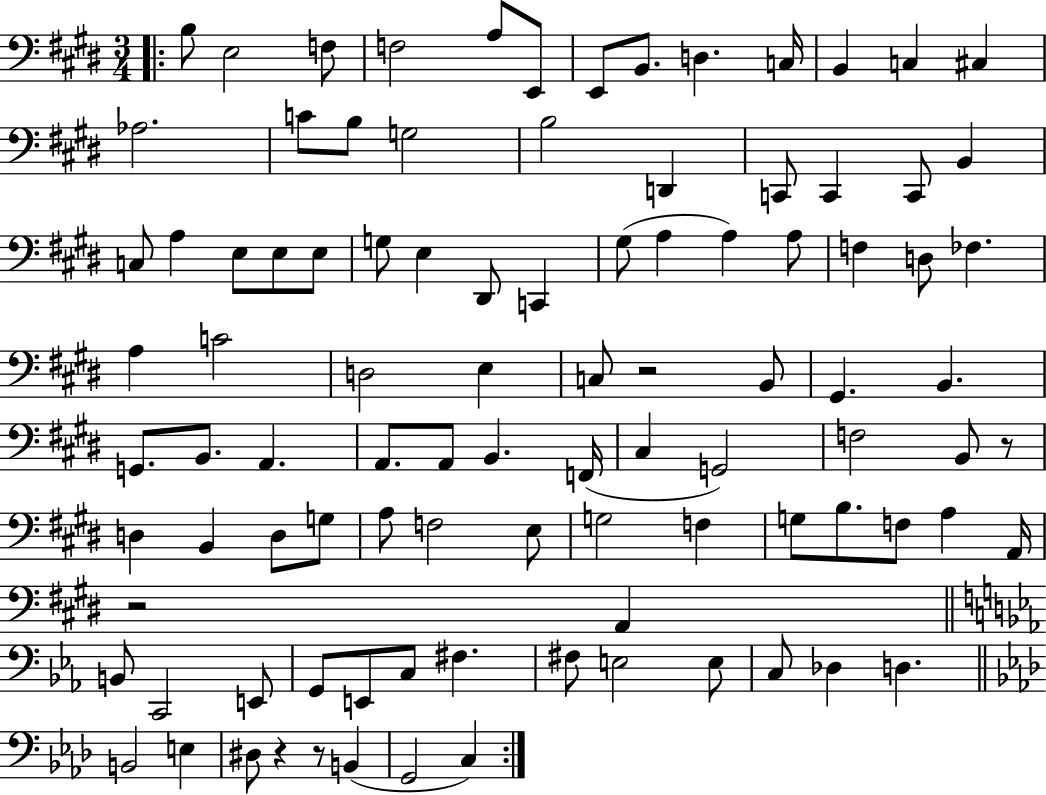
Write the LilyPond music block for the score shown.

{
  \clef bass
  \numericTimeSignature
  \time 3/4
  \key e \major
  \repeat volta 2 { \bar ".|:" b8 e2 f8 | f2 a8 e,8 | e,8 b,8. d4. c16 | b,4 c4 cis4 | \break aes2. | c'8 b8 g2 | b2 d,4 | c,8 c,4 c,8 b,4 | \break c8 a4 e8 e8 e8 | g8 e4 dis,8 c,4 | gis8( a4 a4) a8 | f4 d8 fes4. | \break a4 c'2 | d2 e4 | c8 r2 b,8 | gis,4. b,4. | \break g,8. b,8. a,4. | a,8. a,8 b,4. f,16( | cis4 g,2) | f2 b,8 r8 | \break d4 b,4 d8 g8 | a8 f2 e8 | g2 f4 | g8 b8. f8 a4 a,16 | \break r2 a,4 | \bar "||" \break \key ees \major b,8 c,2 e,8 | g,8 e,8 c8 fis4. | fis8 e2 e8 | c8 des4 d4. | \break \bar "||" \break \key aes \major b,2 e4 | dis8 r4 r8 b,4( | g,2 c4) | }
}